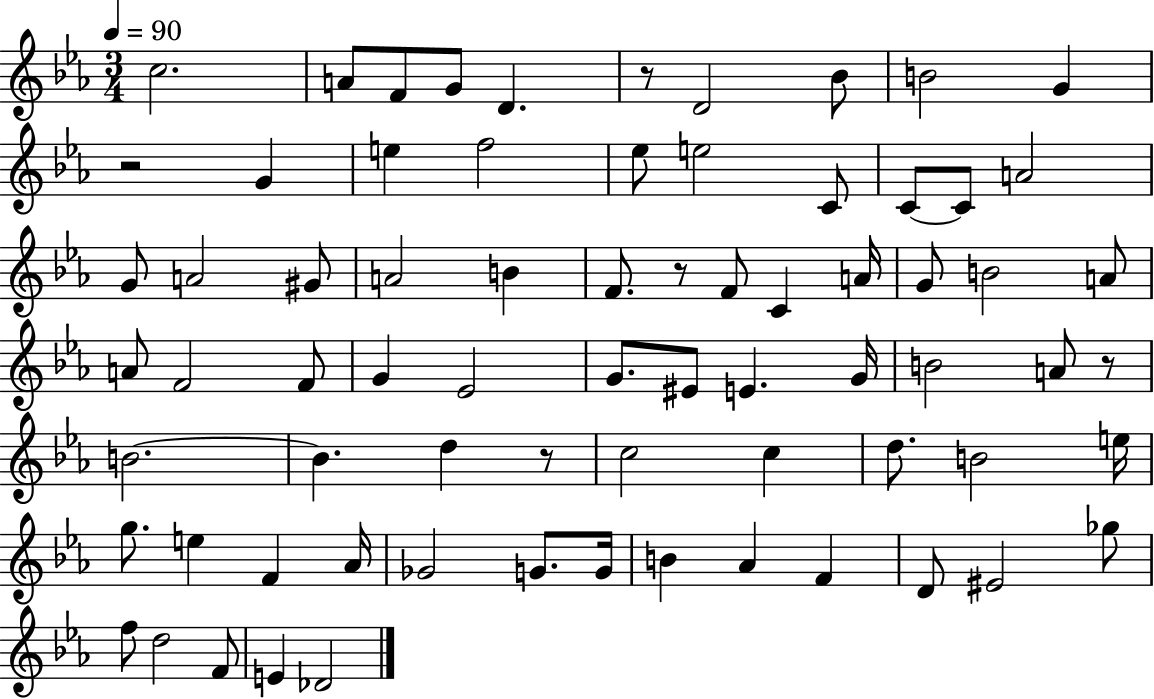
C5/h. A4/e F4/e G4/e D4/q. R/e D4/h Bb4/e B4/h G4/q R/h G4/q E5/q F5/h Eb5/e E5/h C4/e C4/e C4/e A4/h G4/e A4/h G#4/e A4/h B4/q F4/e. R/e F4/e C4/q A4/s G4/e B4/h A4/e A4/e F4/h F4/e G4/q Eb4/h G4/e. E#4/e E4/q. G4/s B4/h A4/e R/e B4/h. B4/q. D5/q R/e C5/h C5/q D5/e. B4/h E5/s G5/e. E5/q F4/q Ab4/s Gb4/h G4/e. G4/s B4/q Ab4/q F4/q D4/e E#4/h Gb5/e F5/e D5/h F4/e E4/q Db4/h